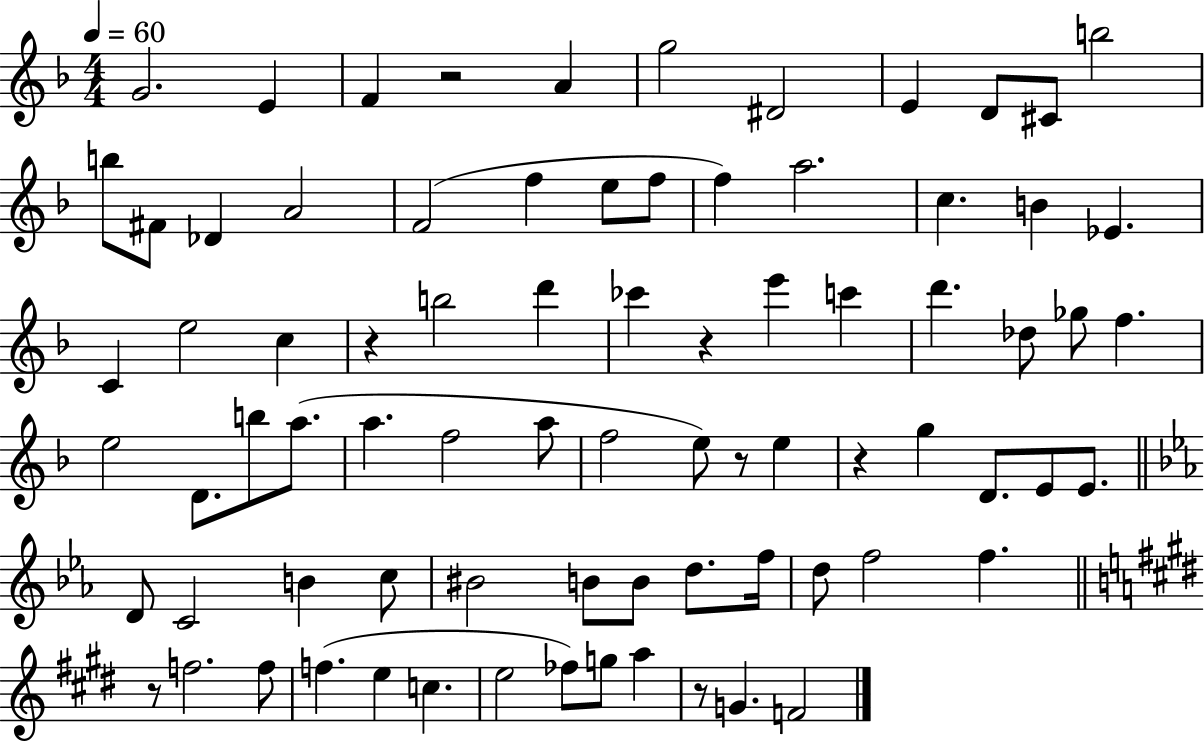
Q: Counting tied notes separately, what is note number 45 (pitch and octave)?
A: E5